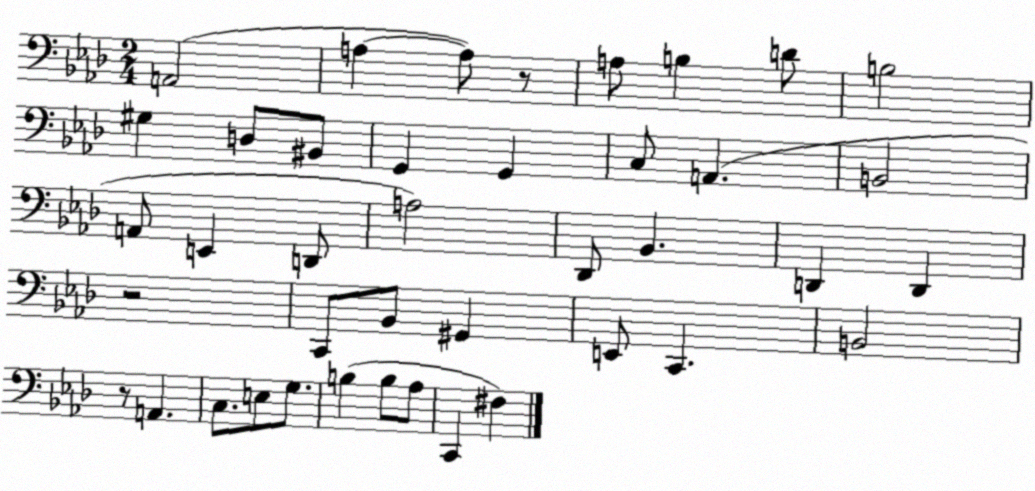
X:1
T:
M:2/4
L:1/8
K:Ab clef=bass
(=A,,4 | =A,2- =A,) z | =A, =B,2 =D | =B,4 |
^G,2 =D, ^B,, | G,,2 G,,2 | C, (=A,,3 | =B,,4 |
=A,, =E,,2 =D,, | =A,4) | D,, B,,3 | =D,,2 =D,,2 |
z4 | C,, B,, ^G,,2 | =E,, C,,3 | =B,,4 |
z =A,,3 | C,3/2 =E, G,3/2 | (=B,2 =B, A, | C,,2 ^F,2) |]